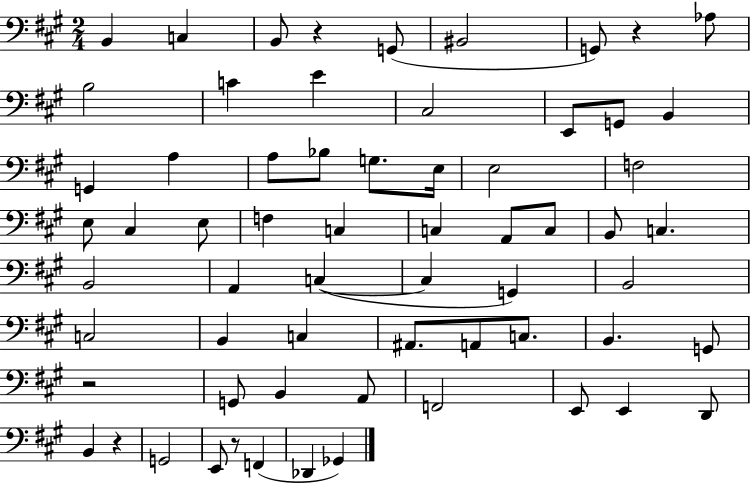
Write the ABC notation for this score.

X:1
T:
M:2/4
L:1/8
K:A clef=bass
B,,2 =C,2 | B,, z2 (=G,, | ^B,,4 | =G,,) z2 _A, |
B,4 | =C2 E2 | C,4 | E,, =G,, B,,2 |
=G,,2 A,2 | A, _B, =G,3/2 E,/2 | E,4 | =F,4 |
E, C,2 E, | =F,2 =C,2 | =C,2 A,, =C, | B,, =C,3 |
B,,4 | A,,2 (=C,2- | =C,2 =G,,2) | B,,4 |
=C,4 | B,,2 =C,2 | ^A,,3/2 =A,, =C,3/2 | B,,3 =G,, |
z4 | =G,, B,,2 A,, | =F,,4 | E,, E,,2 D,, |
B,,2 z2 | =G,,4 | E,, z (=F,,2 | _D,,2 _G,,2) |]